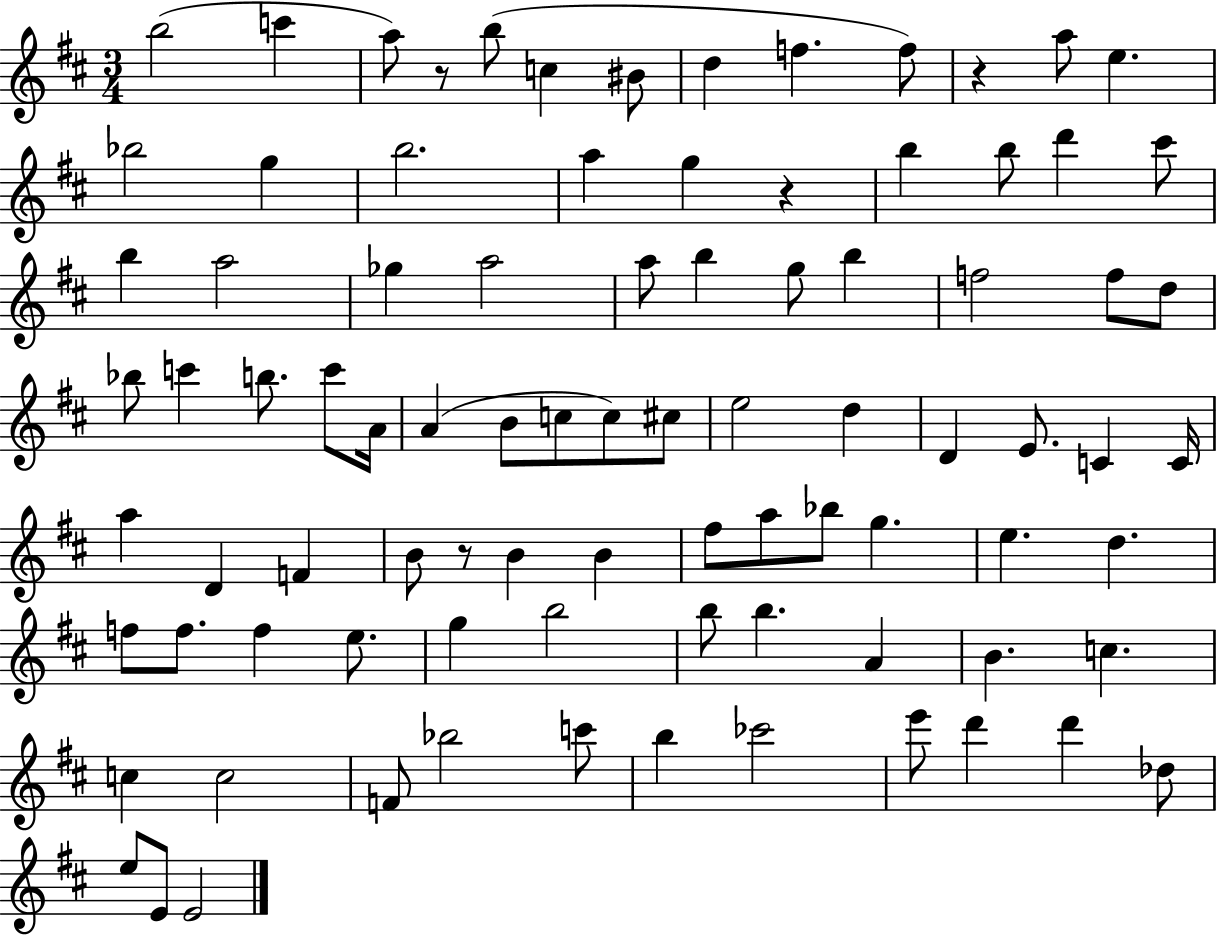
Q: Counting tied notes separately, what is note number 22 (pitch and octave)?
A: A5